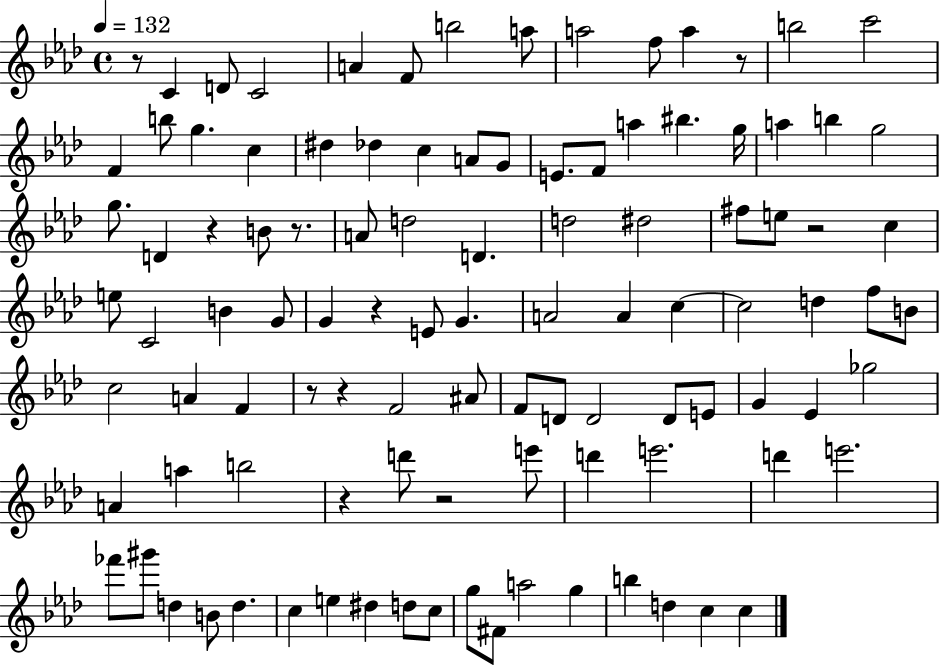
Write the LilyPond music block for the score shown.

{
  \clef treble
  \time 4/4
  \defaultTimeSignature
  \key aes \major
  \tempo 4 = 132
  r8 c'4 d'8 c'2 | a'4 f'8 b''2 a''8 | a''2 f''8 a''4 r8 | b''2 c'''2 | \break f'4 b''8 g''4. c''4 | dis''4 des''4 c''4 a'8 g'8 | e'8. f'8 a''4 bis''4. g''16 | a''4 b''4 g''2 | \break g''8. d'4 r4 b'8 r8. | a'8 d''2 d'4. | d''2 dis''2 | fis''8 e''8 r2 c''4 | \break e''8 c'2 b'4 g'8 | g'4 r4 e'8 g'4. | a'2 a'4 c''4~ | c''2 d''4 f''8 b'8 | \break c''2 a'4 f'4 | r8 r4 f'2 ais'8 | f'8 d'8 d'2 d'8 e'8 | g'4 ees'4 ges''2 | \break a'4 a''4 b''2 | r4 d'''8 r2 e'''8 | d'''4 e'''2. | d'''4 e'''2. | \break fes'''8 gis'''8 d''4 b'8 d''4. | c''4 e''4 dis''4 d''8 c''8 | g''8 fis'8 a''2 g''4 | b''4 d''4 c''4 c''4 | \break \bar "|."
}